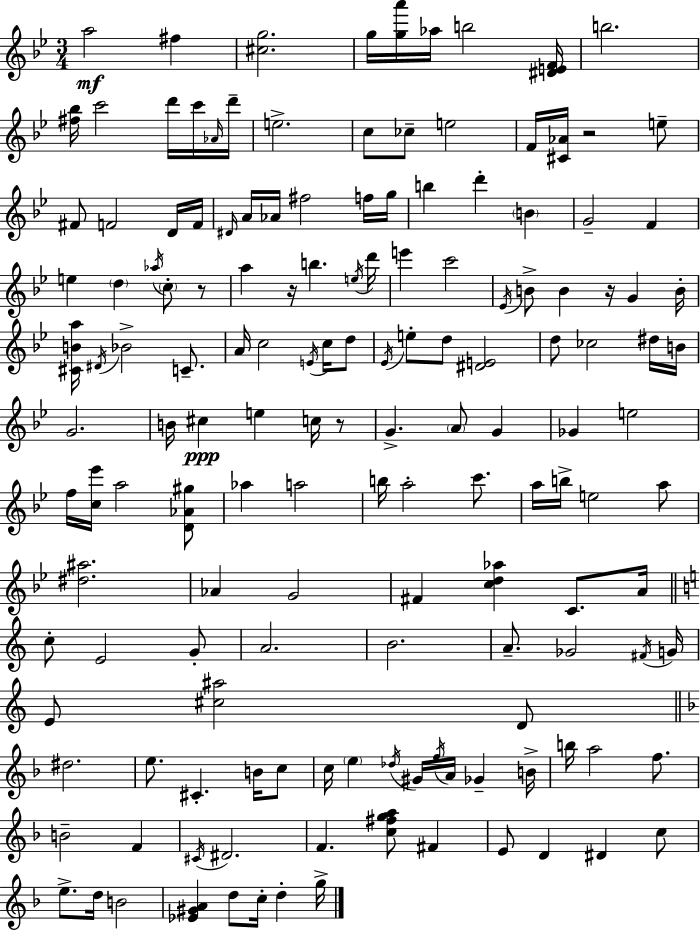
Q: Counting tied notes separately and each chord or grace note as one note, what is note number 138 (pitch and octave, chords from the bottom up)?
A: C5